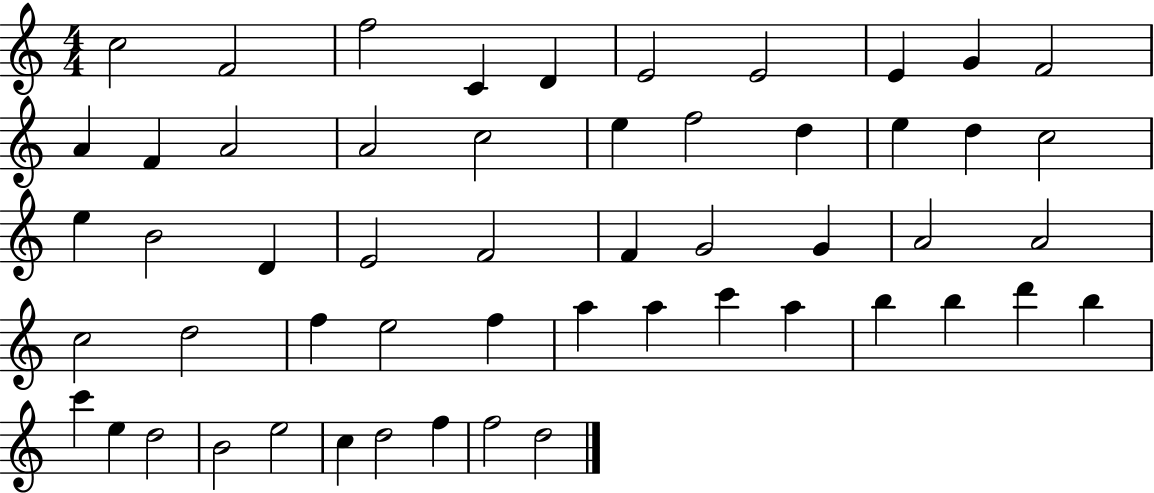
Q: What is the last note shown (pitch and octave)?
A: D5